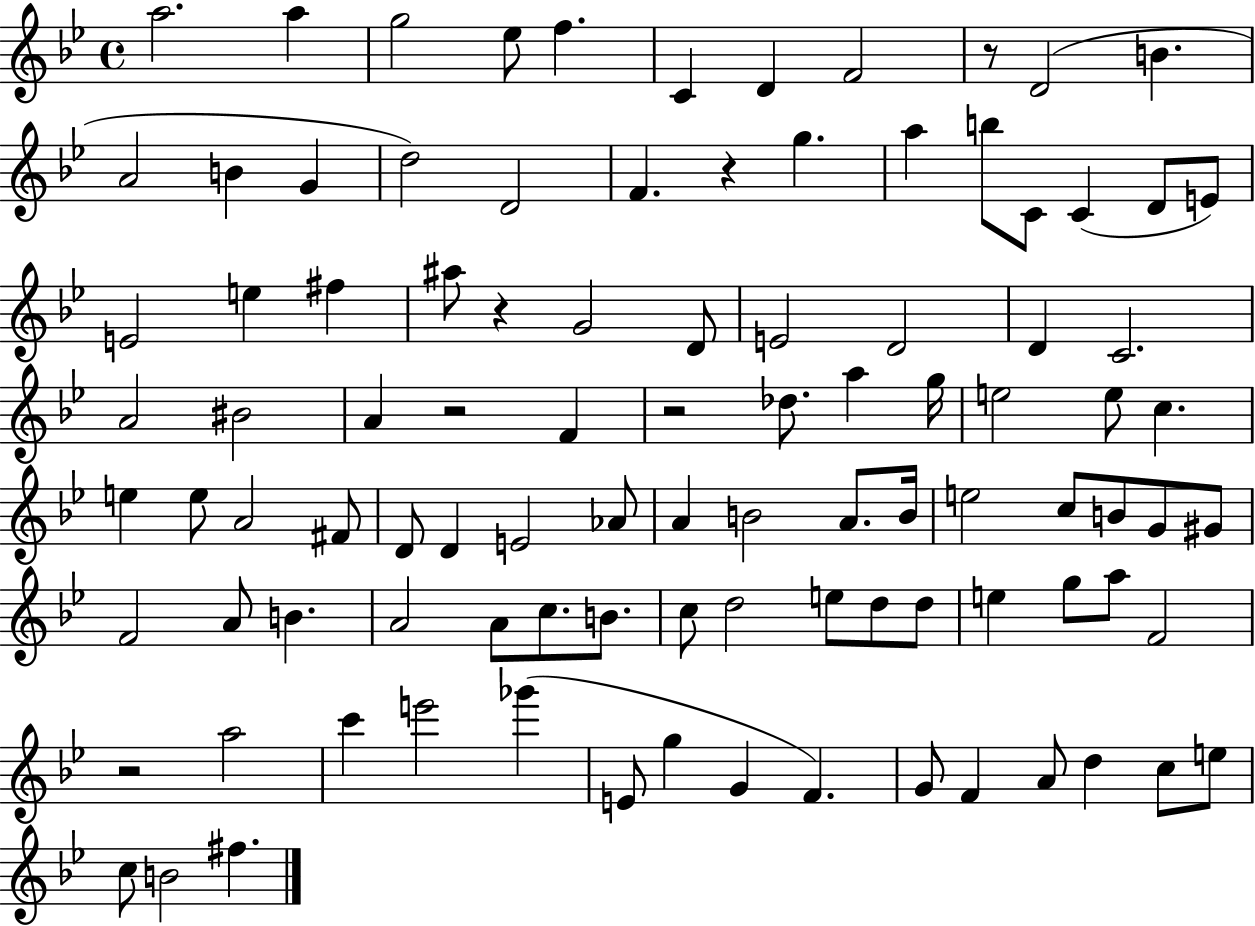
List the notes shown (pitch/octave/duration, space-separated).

A5/h. A5/q G5/h Eb5/e F5/q. C4/q D4/q F4/h R/e D4/h B4/q. A4/h B4/q G4/q D5/h D4/h F4/q. R/q G5/q. A5/q B5/e C4/e C4/q D4/e E4/e E4/h E5/q F#5/q A#5/e R/q G4/h D4/e E4/h D4/h D4/q C4/h. A4/h B#4/h A4/q R/h F4/q R/h Db5/e. A5/q G5/s E5/h E5/e C5/q. E5/q E5/e A4/h F#4/e D4/e D4/q E4/h Ab4/e A4/q B4/h A4/e. B4/s E5/h C5/e B4/e G4/e G#4/e F4/h A4/e B4/q. A4/h A4/e C5/e. B4/e. C5/e D5/h E5/e D5/e D5/e E5/q G5/e A5/e F4/h R/h A5/h C6/q E6/h Gb6/q E4/e G5/q G4/q F4/q. G4/e F4/q A4/e D5/q C5/e E5/e C5/e B4/h F#5/q.